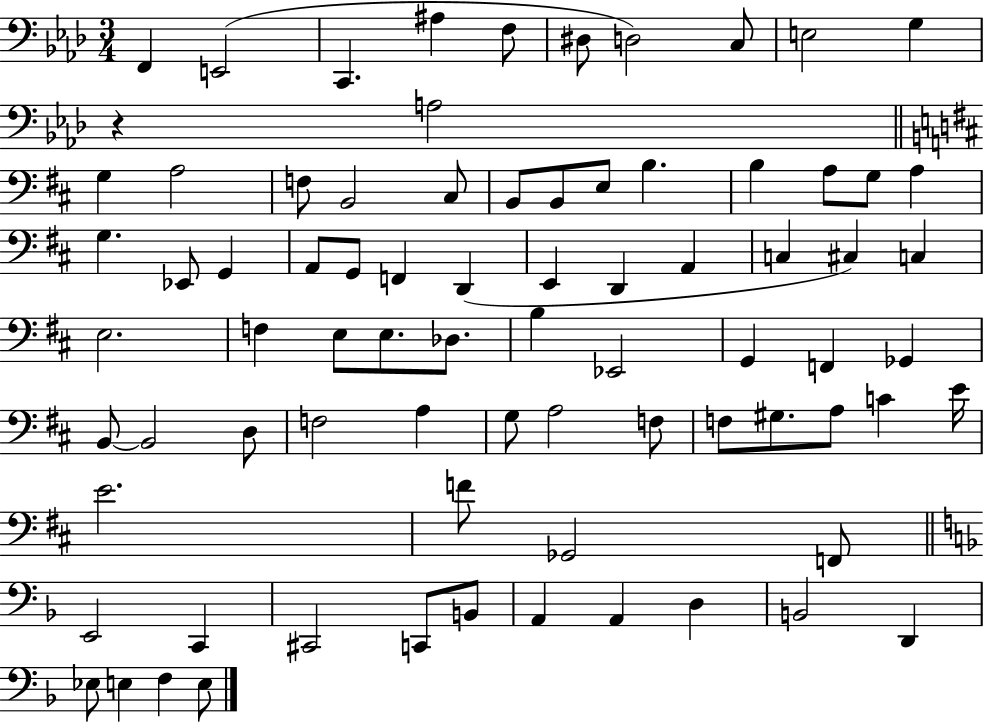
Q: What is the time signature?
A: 3/4